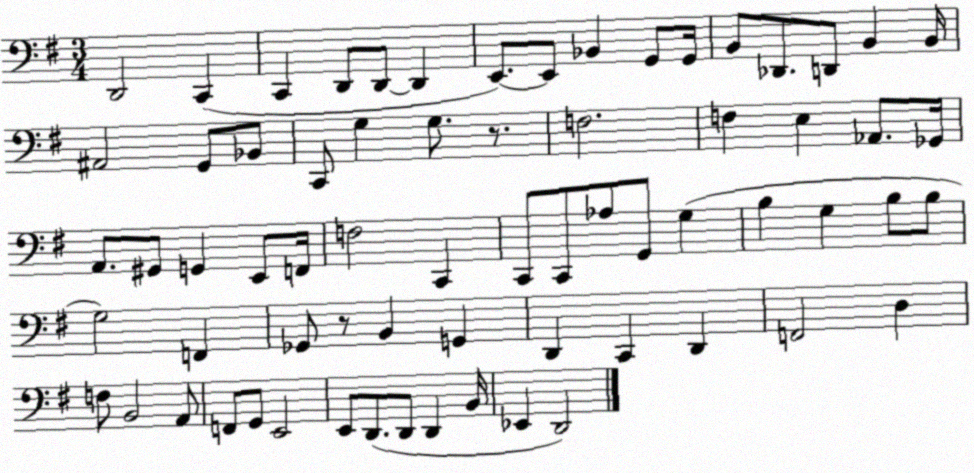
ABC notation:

X:1
T:
M:3/4
L:1/8
K:G clef=bass
D,,4 (C,,2 | C,,2 D,, D,,- D,,2 | E,,3/2-) E,, _B,,2 G,, G,,/2 | B,, _D,,3/2 =D,, B,,2 B,,/2 |
^A,,4 G,, _B,, | C,, G,2 G,3/2 z3/2 | =F,6 | =F,2 E,2 _A,,3/2 _G,,/2 |
A,,3/2 ^G,, =G,,2 E,, =F,,/2 | =F,4 C,,2 | C,, C,, _A, G,, (G,2 | B,2 G,2 B, B, |
G,4) =F,,2 | _G,, z B,,2 =G,,2 | D,,2 C,,2 D,,2 | =F,,4 D,2 |
=F, B,,4 A,, | =F,, G,, E,,4 | E,, (D,,3/2 D,, D,,2 B,,/2 | _E,,2 D,,4) |]